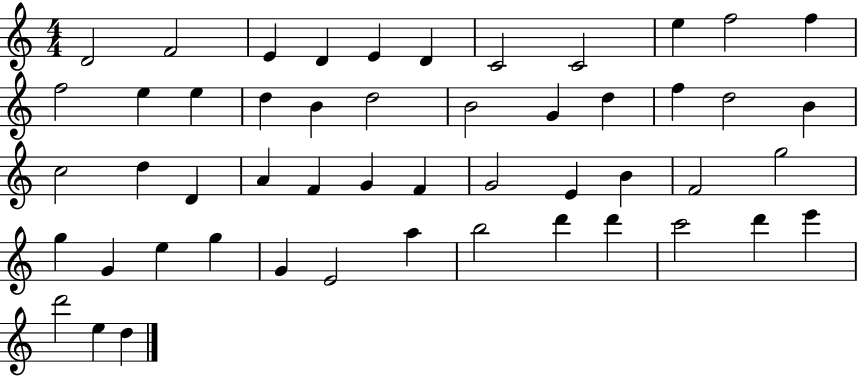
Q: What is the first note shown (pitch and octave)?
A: D4